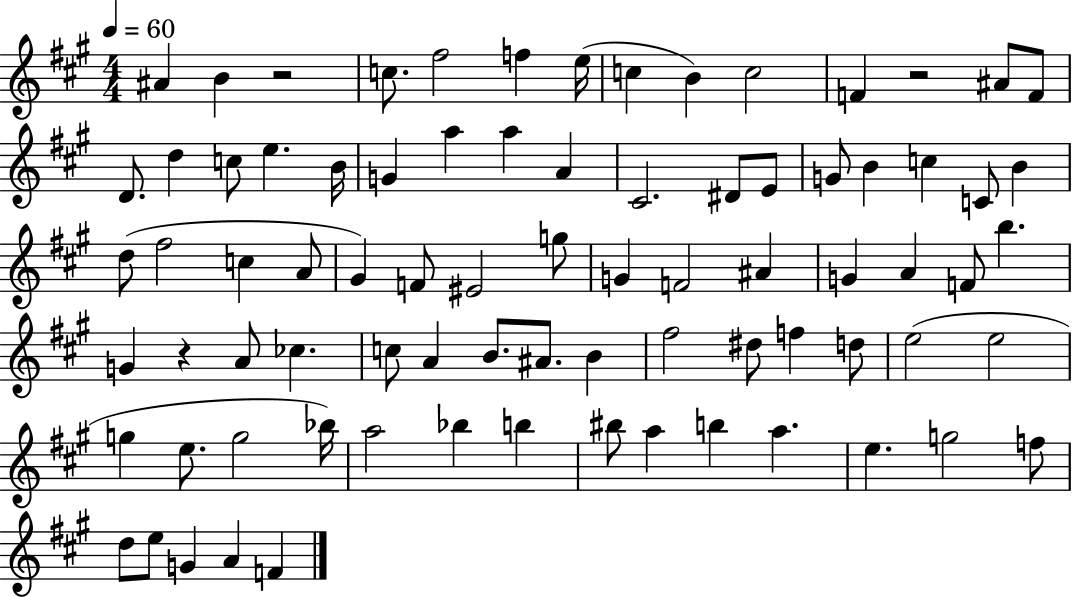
A#4/q B4/q R/h C5/e. F#5/h F5/q E5/s C5/q B4/q C5/h F4/q R/h A#4/e F4/e D4/e. D5/q C5/e E5/q. B4/s G4/q A5/q A5/q A4/q C#4/h. D#4/e E4/e G4/e B4/q C5/q C4/e B4/q D5/e F#5/h C5/q A4/e G#4/q F4/e E#4/h G5/e G4/q F4/h A#4/q G4/q A4/q F4/e B5/q. G4/q R/q A4/e Cb5/q. C5/e A4/q B4/e. A#4/e. B4/q F#5/h D#5/e F5/q D5/e E5/h E5/h G5/q E5/e. G5/h Bb5/s A5/h Bb5/q B5/q B#5/e A5/q B5/q A5/q. E5/q. G5/h F5/e D5/e E5/e G4/q A4/q F4/q